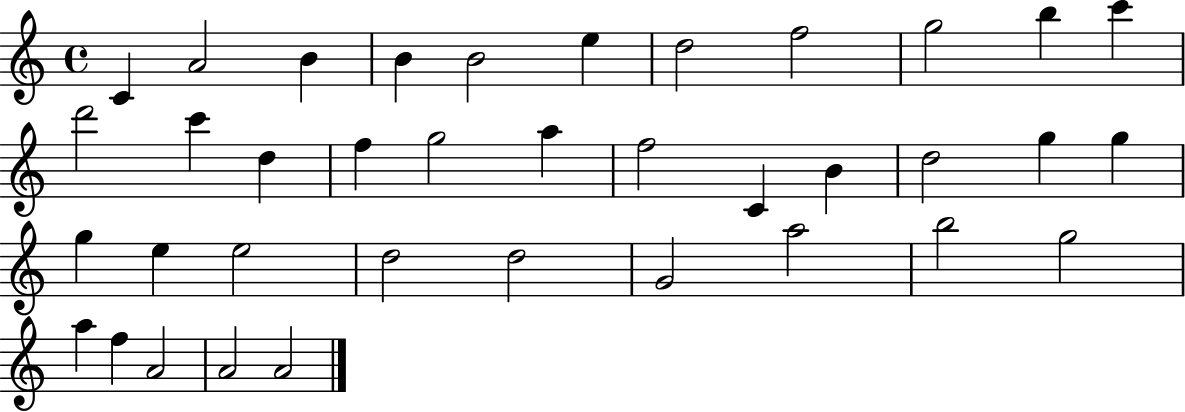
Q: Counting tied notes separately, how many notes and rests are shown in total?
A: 37